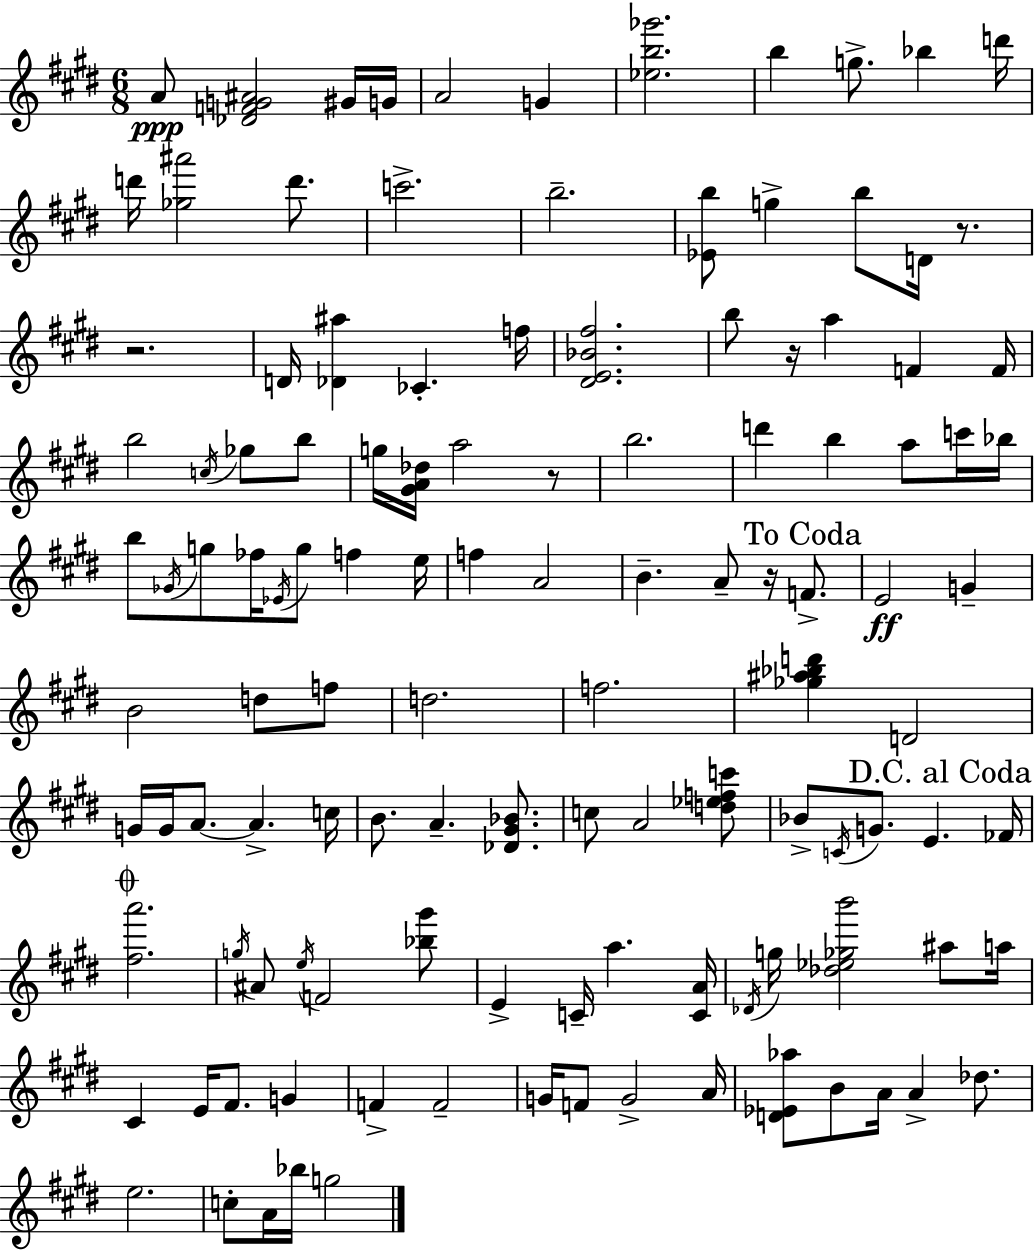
A4/e [Db4,F4,G4,A#4]/h G#4/s G4/s A4/h G4/q [Eb5,B5,Gb6]/h. B5/q G5/e. Bb5/q D6/s D6/s [Gb5,A#6]/h D6/e. C6/h. B5/h. [Eb4,B5]/e G5/q B5/e D4/s R/e. R/h. D4/s [Db4,A#5]/q Cb4/q. F5/s [D#4,E4,Bb4,F#5]/h. B5/e R/s A5/q F4/q F4/s B5/h {C5/s} Gb5/e B5/e G5/s [G#4,A4,Db5]/s A5/h R/e B5/h. D6/q B5/q A5/e C6/s Bb5/s B5/e {Gb4/s} G5/e Fb5/s {Eb4/s} G5/e F5/q E5/s F5/q A4/h B4/q. A4/e R/s F4/e. E4/h G4/q B4/h D5/e F5/e D5/h. F5/h. [Gb5,A#5,Bb5,D6]/q D4/h G4/s G4/s A4/e. A4/q. C5/s B4/e. A4/q. [Db4,G#4,Bb4]/e. C5/e A4/h [D5,Eb5,F5,C6]/e Bb4/e {C4/s} G4/e. E4/q. Fb4/s [F#5,A6]/h. {G5/s} A#4/e {E5/s} F4/h [Bb5,G#6]/e E4/q C4/s A5/q. [C4,A4]/s {Db4/s} G5/s [Db5,Eb5,Gb5,B6]/h A#5/e A5/s C#4/q E4/s F#4/e. G4/q F4/q F4/h G4/s F4/e G4/h A4/s [D4,Eb4,Ab5]/e B4/e A4/s A4/q Db5/e. E5/h. C5/e A4/s Bb5/s G5/h